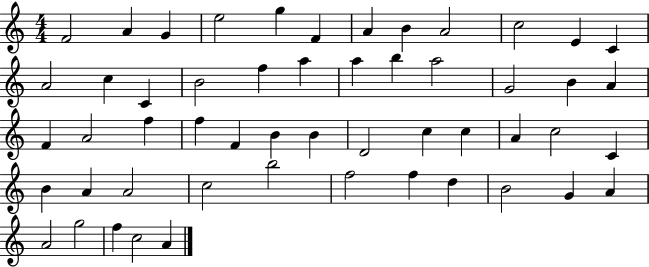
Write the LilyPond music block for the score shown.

{
  \clef treble
  \numericTimeSignature
  \time 4/4
  \key c \major
  f'2 a'4 g'4 | e''2 g''4 f'4 | a'4 b'4 a'2 | c''2 e'4 c'4 | \break a'2 c''4 c'4 | b'2 f''4 a''4 | a''4 b''4 a''2 | g'2 b'4 a'4 | \break f'4 a'2 f''4 | f''4 f'4 b'4 b'4 | d'2 c''4 c''4 | a'4 c''2 c'4 | \break b'4 a'4 a'2 | c''2 b''2 | f''2 f''4 d''4 | b'2 g'4 a'4 | \break a'2 g''2 | f''4 c''2 a'4 | \bar "|."
}